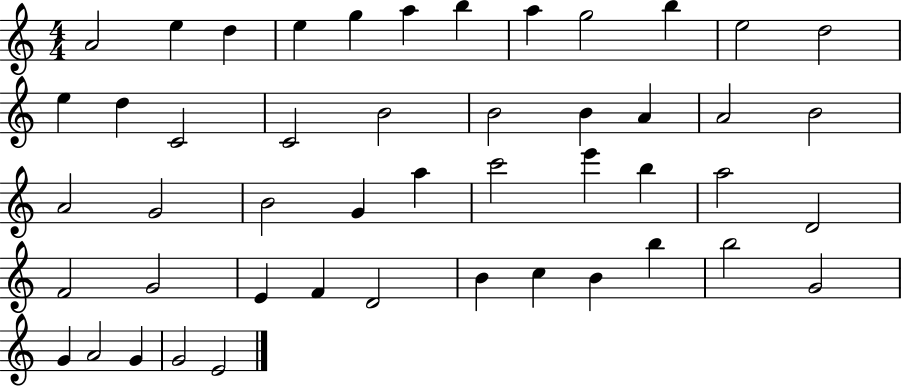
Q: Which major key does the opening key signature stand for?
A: C major